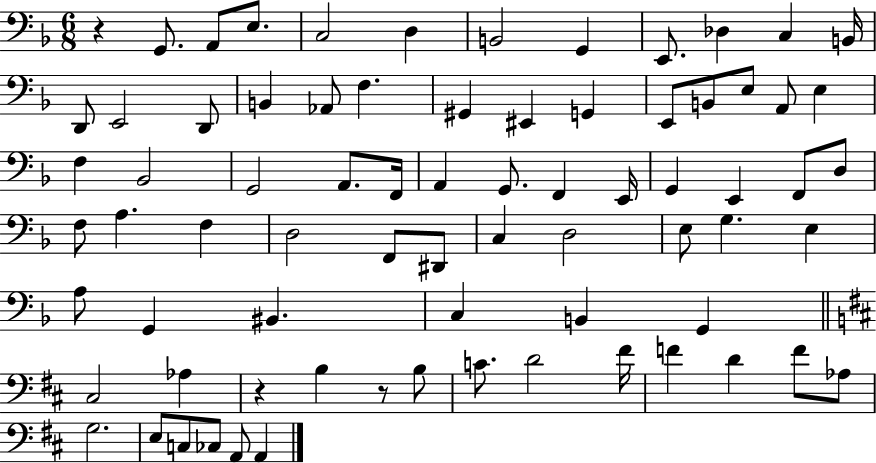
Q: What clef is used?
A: bass